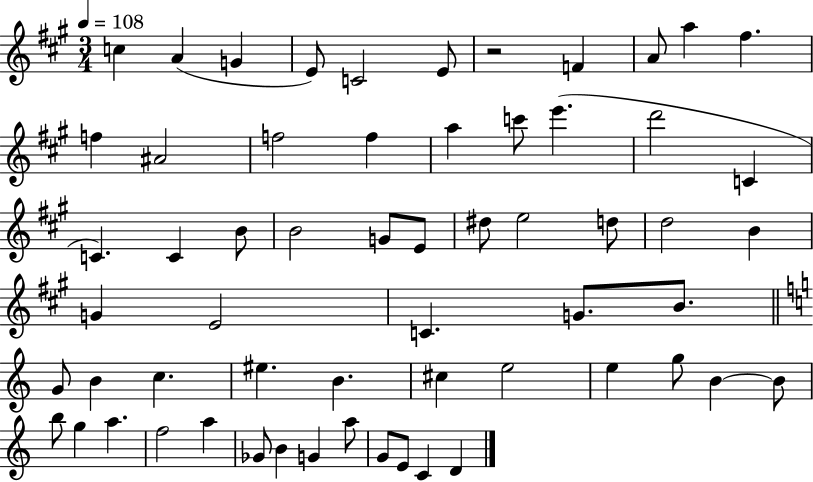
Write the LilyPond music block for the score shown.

{
  \clef treble
  \numericTimeSignature
  \time 3/4
  \key a \major
  \tempo 4 = 108
  c''4 a'4( g'4 | e'8) c'2 e'8 | r2 f'4 | a'8 a''4 fis''4. | \break f''4 ais'2 | f''2 f''4 | a''4 c'''8 e'''4.( | d'''2 c'4 | \break c'4.) c'4 b'8 | b'2 g'8 e'8 | dis''8 e''2 d''8 | d''2 b'4 | \break g'4 e'2 | c'4. g'8. b'8. | \bar "||" \break \key c \major g'8 b'4 c''4. | eis''4. b'4. | cis''4 e''2 | e''4 g''8 b'4~ b'8 | \break b''8 g''4 a''4. | f''2 a''4 | ges'8 b'4 g'4 a''8 | g'8 e'8 c'4 d'4 | \break \bar "|."
}